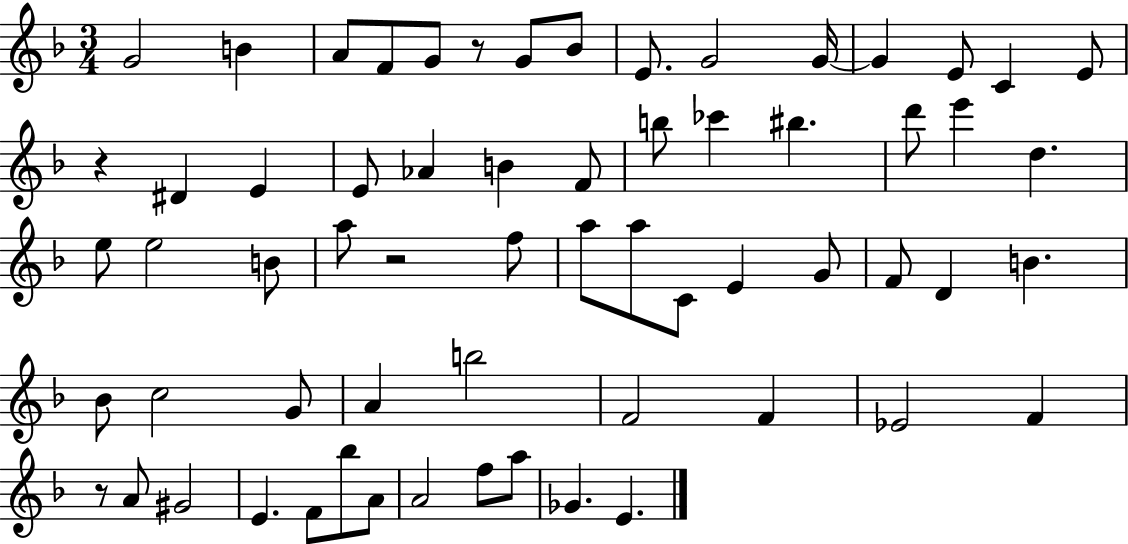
X:1
T:
M:3/4
L:1/8
K:F
G4 =B2 | A F G z G B | E3/2 G4 G/2- | G2 E C2 E |
z2 ^D2 E2 | E _A2 =B2 F | =b _c'2 ^b3 | d' e'2 d3 |
e e4 =B | a z4 f | a a C E2 G | F D2 =B3 |
B c4 G | A2 =b4 | F4 F2 | _E4 F2 |
z A ^G4 | E3 F b A | A4 f a | _G3 E3 |]